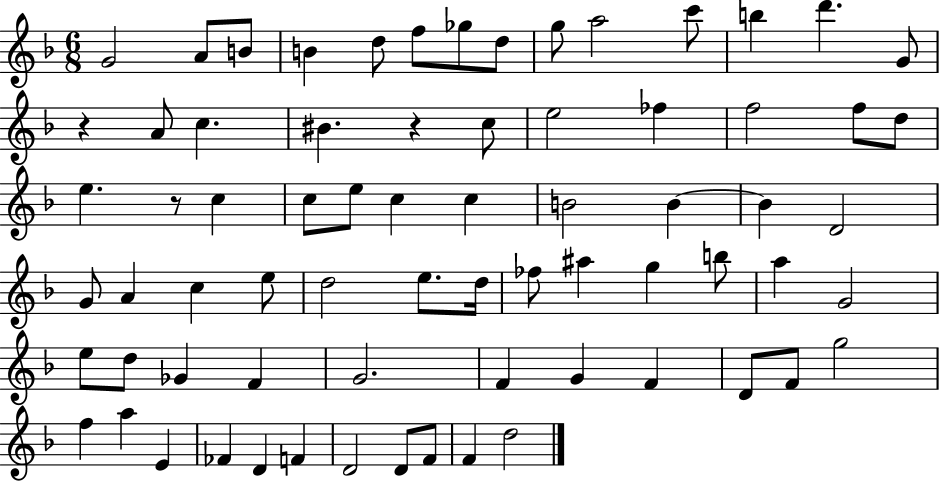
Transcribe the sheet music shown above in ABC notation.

X:1
T:
M:6/8
L:1/8
K:F
G4 A =B | =B2 d f _g d | g a4 c' | =b2 d'3 G |
z2 A c3 | ^B3 z2 c | e4 _f2 | f4 f d |
e3 z c2 | c e c2 c2 | =B4 =B2- | =B2 D4 |
G A2 c2 e | d4 e3/2 d/2 | _f ^a2 g2 =b | a2 G4 |
e d _G2 F2 | G6 | F2 G2 F2 | D F g4 |
f2 a2 E2 | _F2 D2 =F2 | D4 D F | F2 d4 |]